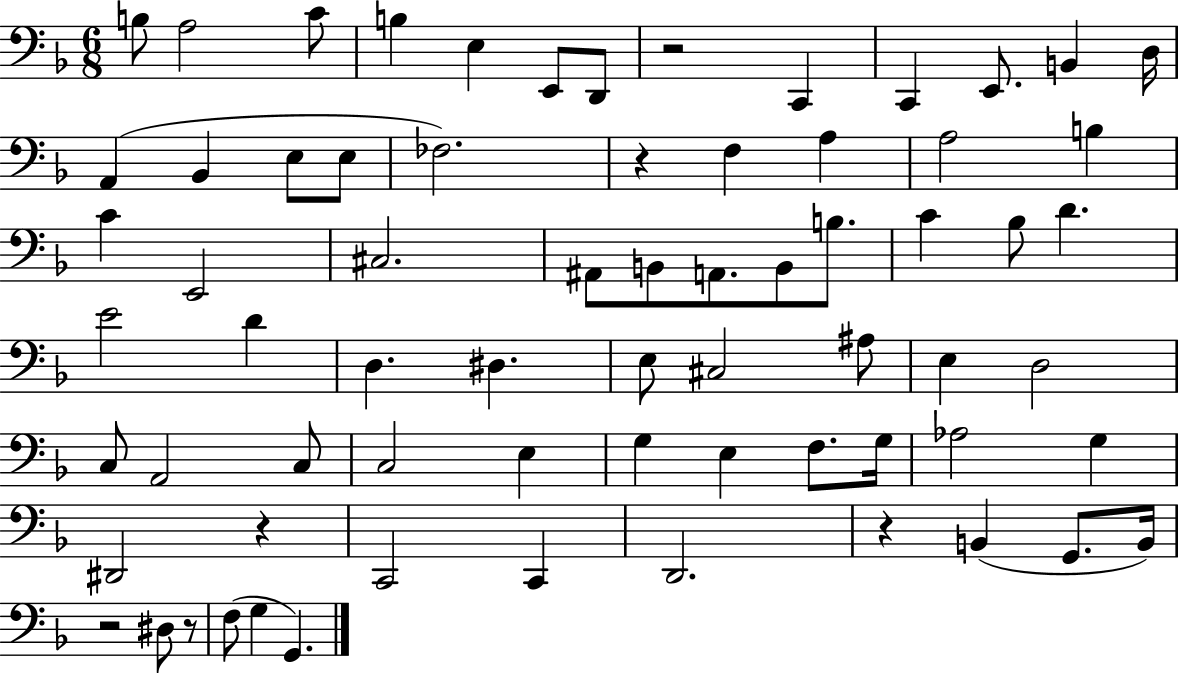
{
  \clef bass
  \numericTimeSignature
  \time 6/8
  \key f \major
  b8 a2 c'8 | b4 e4 e,8 d,8 | r2 c,4 | c,4 e,8. b,4 d16 | \break a,4( bes,4 e8 e8 | fes2.) | r4 f4 a4 | a2 b4 | \break c'4 e,2 | cis2. | ais,8 b,8 a,8. b,8 b8. | c'4 bes8 d'4. | \break e'2 d'4 | d4. dis4. | e8 cis2 ais8 | e4 d2 | \break c8 a,2 c8 | c2 e4 | g4 e4 f8. g16 | aes2 g4 | \break dis,2 r4 | c,2 c,4 | d,2. | r4 b,4( g,8. b,16) | \break r2 dis8 r8 | f8( g4 g,4.) | \bar "|."
}